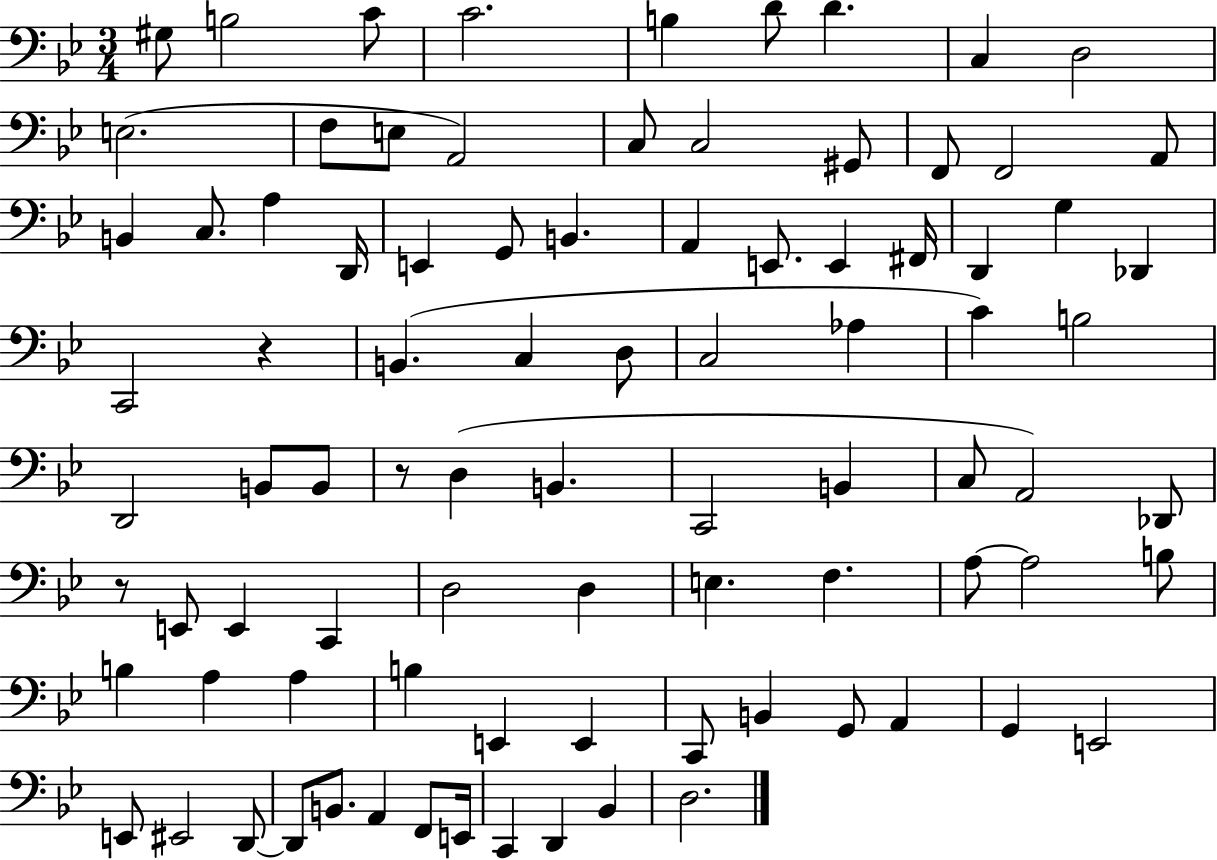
G#3/e B3/h C4/e C4/h. B3/q D4/e D4/q. C3/q D3/h E3/h. F3/e E3/e A2/h C3/e C3/h G#2/e F2/e F2/h A2/e B2/q C3/e. A3/q D2/s E2/q G2/e B2/q. A2/q E2/e. E2/q F#2/s D2/q G3/q Db2/q C2/h R/q B2/q. C3/q D3/e C3/h Ab3/q C4/q B3/h D2/h B2/e B2/e R/e D3/q B2/q. C2/h B2/q C3/e A2/h Db2/e R/e E2/e E2/q C2/q D3/h D3/q E3/q. F3/q. A3/e A3/h B3/e B3/q A3/q A3/q B3/q E2/q E2/q C2/e B2/q G2/e A2/q G2/q E2/h E2/e E#2/h D2/e D2/e B2/e. A2/q F2/e E2/s C2/q D2/q Bb2/q D3/h.